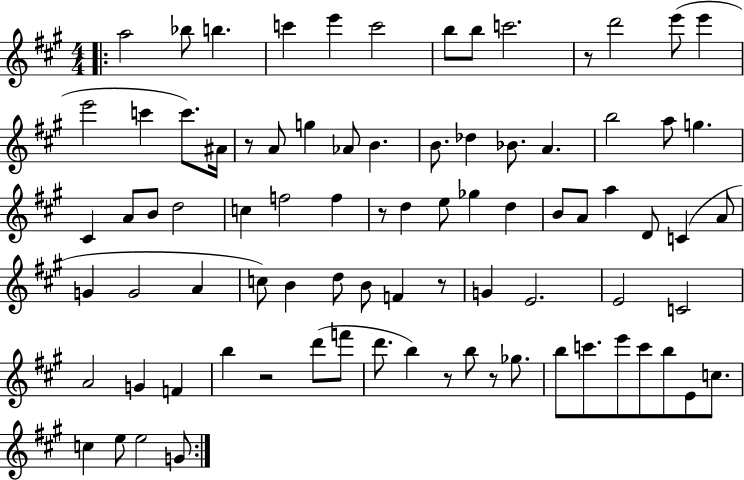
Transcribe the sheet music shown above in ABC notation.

X:1
T:
M:4/4
L:1/8
K:A
|: a4 _b =b3 | =c'2 e'2 =c'4 | b b =c'6 | z d'4 (e' e'2 |
e'4 =c'2 =c'3/2) ^A/2 | z A =g2 _A B3 | B3/2 _d2 _B3/2 A3 | b4 a =g3 |
C2 A B d4 | =c2 =f4 =f2 | z d2 e _g2 d2 | B A a2 D (=C2 A |
=G2 =G4 A2 | =c) B2 d B =F2 z | =G2 E6 | E4 =C4 |
A4 =G2 =F2 | b2 z4 (d' =f' | d'3/2 b2) z b z _g3/2 | b =c'3/2 e' =c' b E =c3/2 |
=c2 e e4 =G :|